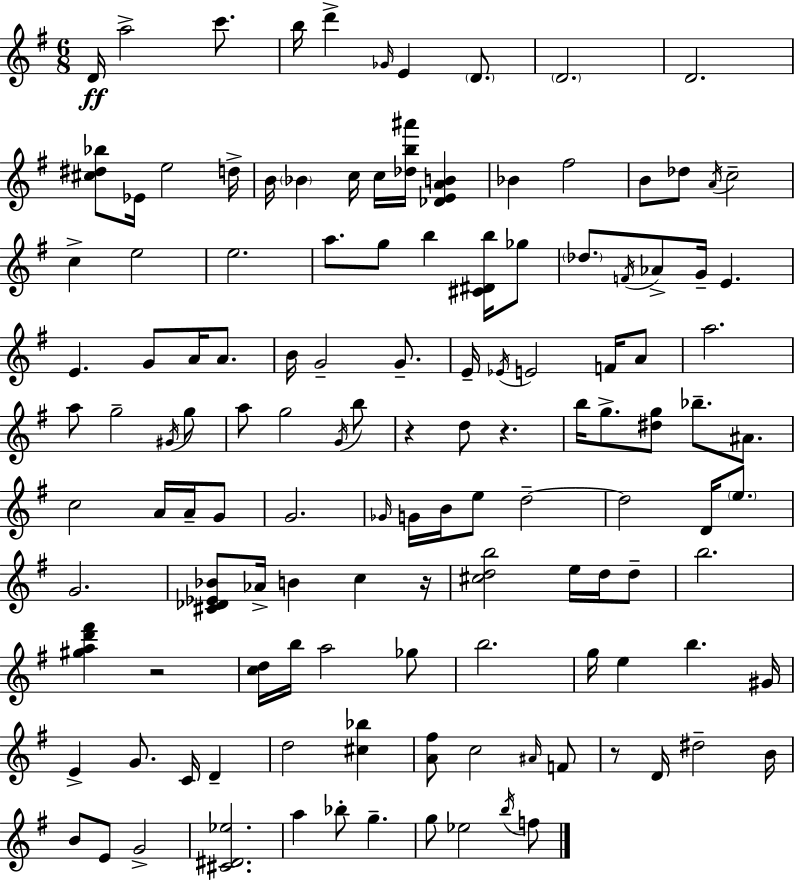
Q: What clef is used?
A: treble